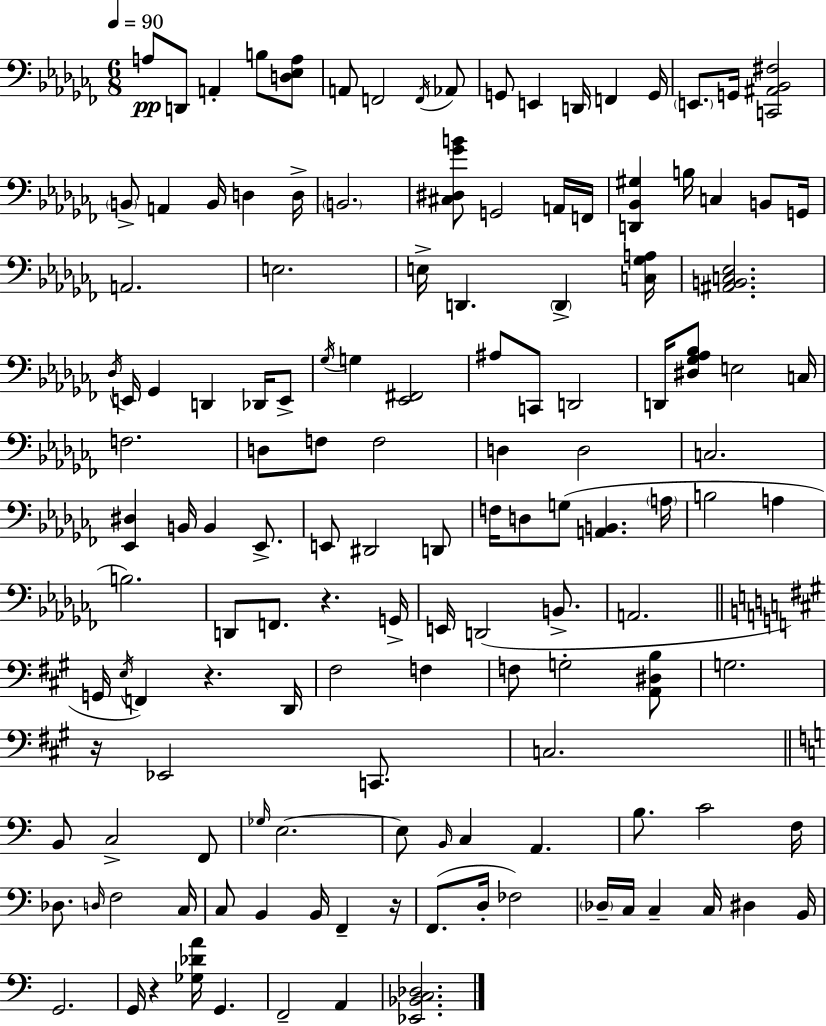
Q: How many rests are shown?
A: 5